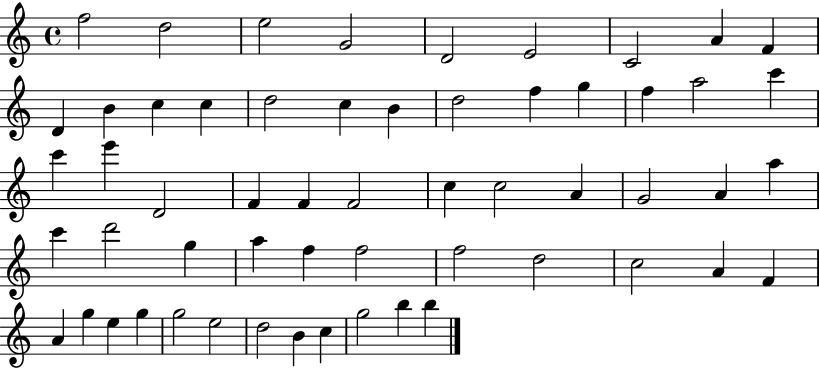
X:1
T:
M:C
L:1/8
K:C
f4 d4 | e4 G4 | D4 E4 | C4 A2 F2 |
D2 B2 c2 c2 | d4 c2 B2 | d4 f2 g2 | f2 a4 c'2 |
c'2 e'2 D4 | F2 F2 F4 | c2 c4 A2 | G4 A2 a2 |
c'2 d'4 g2 | a2 f2 f4 | f4 d4 | c4 A2 F2 |
A2 g2 e2 g2 | g4 e4 | d4 B2 c2 | g4 b2 b2 |]